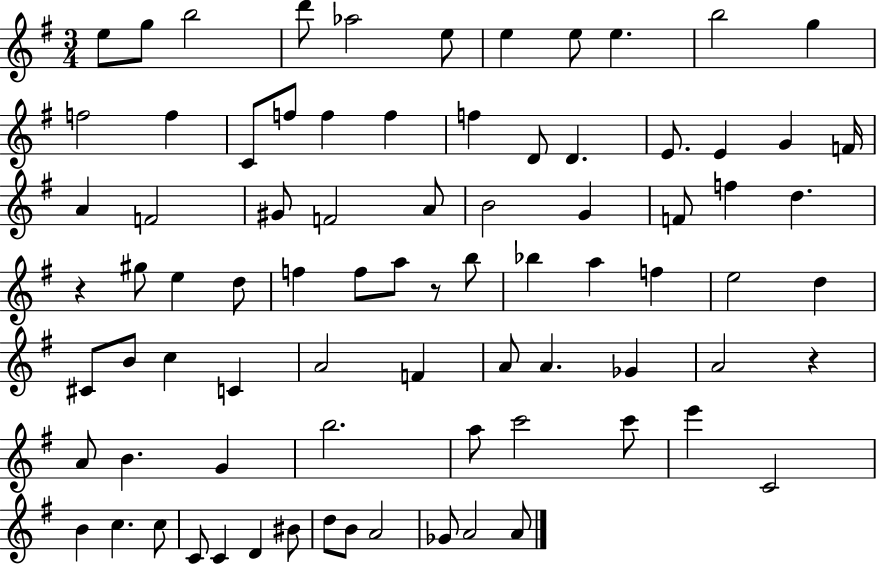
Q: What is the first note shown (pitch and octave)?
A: E5